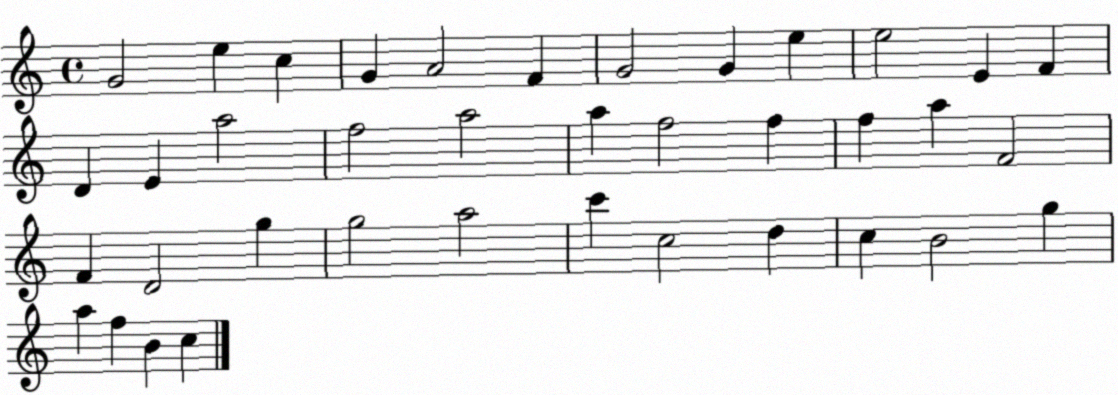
X:1
T:
M:C
L:1/8
K:C
G4 e2 c2 | G2 A4 F2 | G4 G2 e2 | e4 E2 F2 |
D2 E2 a4 | f4 a4 | a2 f4 f2 | f2 a2 F4 |
F2 D4 g2 | g4 a4 | c'2 c4 d2 | c2 B4 g2 |
a2 f2 B2 c2 |]